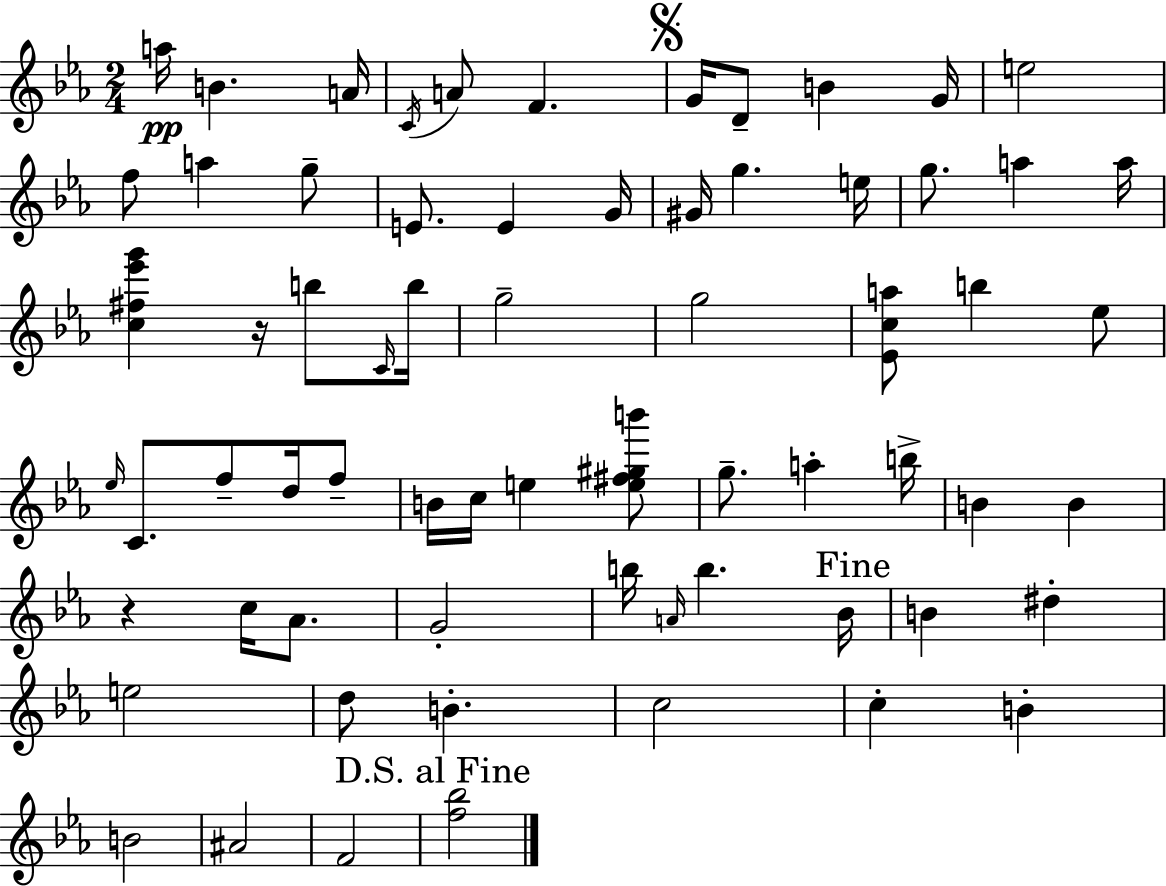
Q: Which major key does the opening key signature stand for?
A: Eb major